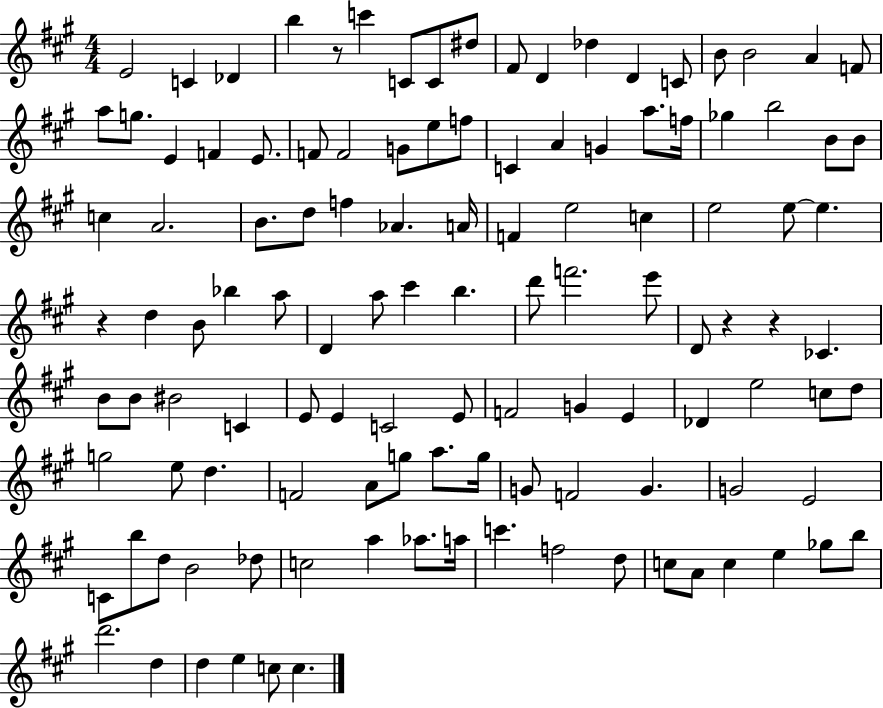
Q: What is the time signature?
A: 4/4